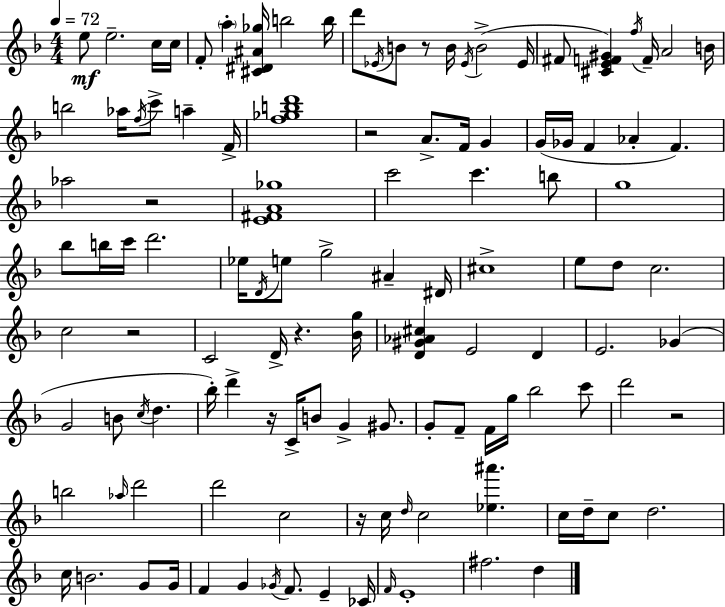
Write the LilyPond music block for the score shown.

{
  \clef treble
  \numericTimeSignature
  \time 4/4
  \key d \minor
  \tempo 4 = 72
  e''8\mf e''2.-- c''16 c''16 | f'8-. \parenthesize a''4-. <cis' dis' ais' ges''>16 b''2 b''16 | d'''8 \acciaccatura { ees'16 } b'8 r8 b'16 \acciaccatura { ees'16 } b'2->( ees'16 | fis'8 <cis' e' f' gis'>4) \acciaccatura { f''16 } f'16-- a'2 b'16 | \break b''2 aes''16 \acciaccatura { f''16 } c'''8-> a''4-- f'16-> | <f'' ges'' b'' d'''>1 | r2 a'8.-> f'16 g'4 | g'16( ges'16 f'4 aes'4-. f'4.) | \break aes''2 r2 | <e' fis' a' ges''>1 | c'''2 c'''4. b''8 | g''1 | \break bes''8 b''16 c'''16 d'''2. | ees''16 \acciaccatura { d'16 } e''8 g''2-> ais'4-- dis'16 | cis''1-> | e''8 d''8 c''2. | \break c''2 r2 | c'2 d'16-> r4. <bes' g''>16 | <d' gis' aes' cis''>4 e'2 d'4 | e'2. ges'4( | \break g'2 b'8 \acciaccatura { c''16 } d''4. | bes''16-.) d'''4-> r16 c'16-> b'8 g'4-> gis'8. | g'8-. f'8-- f'16 g''16 bes''2 c'''8 | d'''2 r2 | \break b''2 \grace { aes''16 } d'''2 | d'''2 c''2 | r16 c''16 \grace { d''16 } c''2 <ees'' ais'''>4. | c''16 d''16-- c''8 d''2. | \break c''16 b'2. g'8 g'16 | f'4 g'4 \acciaccatura { ges'16 } f'8. e'4-- ces'16 | \grace { f'16 } e'1-. | fis''2. d''4 | \break \bar "|."
}